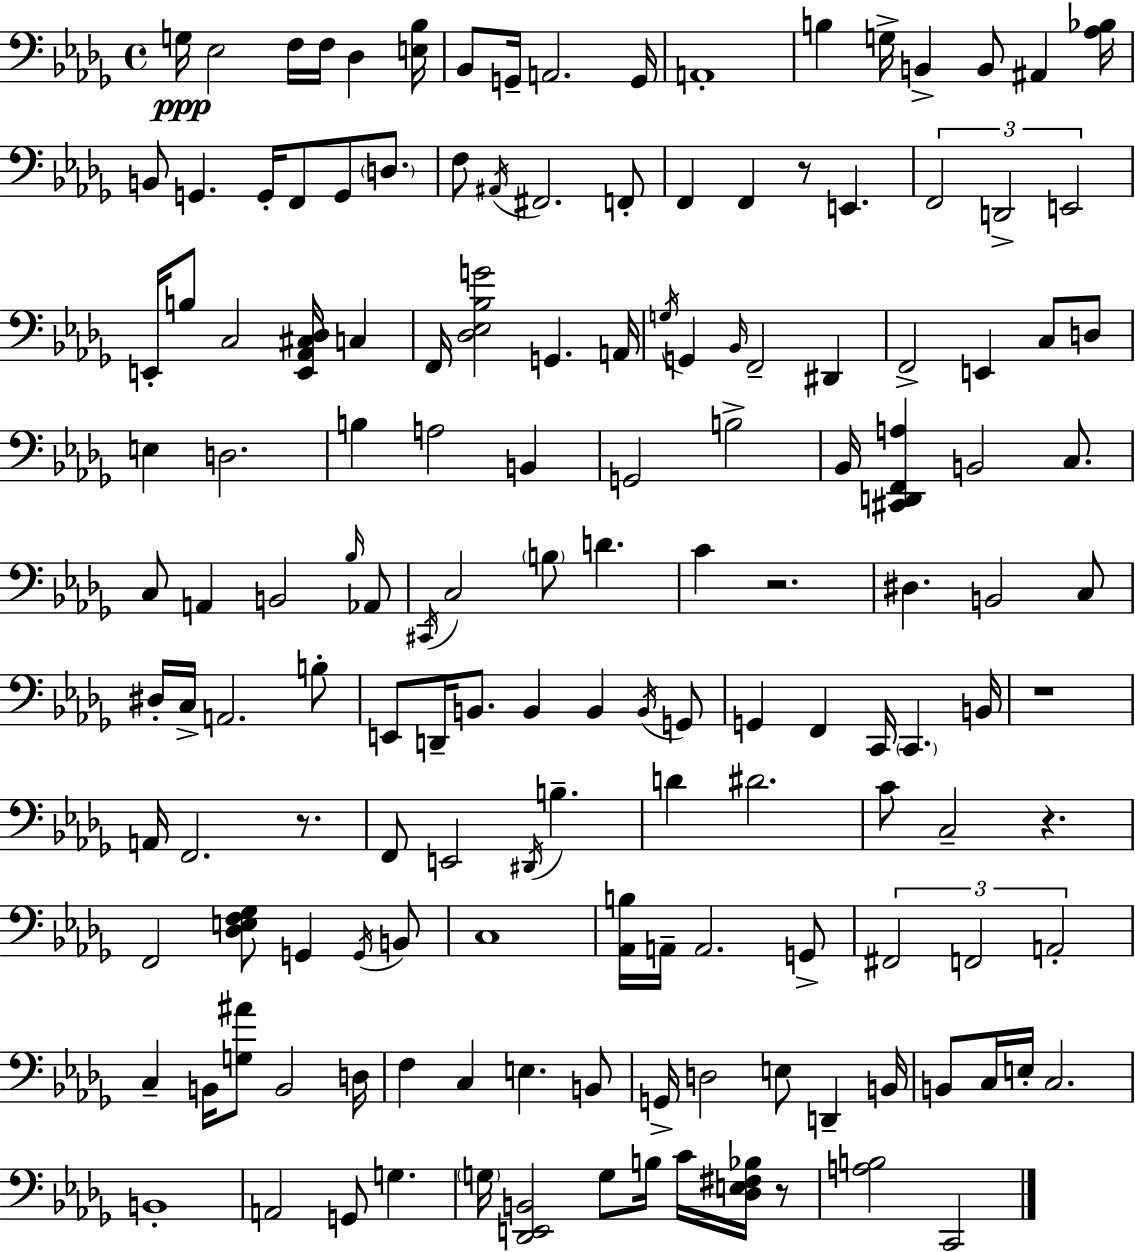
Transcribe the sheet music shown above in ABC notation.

X:1
T:
M:C
L:1/8
K:Bbm clef=bass
!ppp!=G,/2 E,4 F,/2 F,/2 D,2 [=E,B,]/2 | B,, !tenuto!=G,,/2 =A,,6 =G,,/2 | .=A,,8 | =B,2 !accent!=G,/2 !accent!=B,,2 =B,, ^A,,2 [_A,_B,]/2 |
=B,, =G,,3 .=G,,/2 F,, =G,, =D,3/2 | F, {/^A,,/2} ^F,,6 .=F,, | F,,2 F,,2 z =E,,3 | (3F,,4 !accent!=D,,4 =E,,4 |
.=E,,/2 =B, C,4 [=E,,A,,^C,D,]/2 =C,2 | F,,/2 [D,E,B,=G]4 =G,,3 =A,,/2 | {/=G,/2} =G,,2 {B,,/2} !tenuto!F,,4 ^D,,2 | !accent!F,,4 =E,,2 C, =D, |
=E,2 =D,6 | =B,2 =A,4 =B,,2 | =G,,4 !accent!=B,4 | B,,/2 [^C,,=D,,F,,=A,]2 =B,,4 =C,3/2 |
C, =A,,2 =B,,4 {_B,/2} _A,, | {/^C,,/2} =C,4 =B, =D3 | C2 z6 | ^D,3 =B,,4 C, |
.^D,/2 !accent!C,/2 =A,,6 .=B, | =E,, !tenuto!=D,,/2 =B,,3/2 =B,,2 =B,,2 {/=B,,/2} =G,, | =G,,2 F,,2 C,,/2 C,,3 =B,,/2 | z8 |
=A,,/2 F,,6 z3/2 | F,, =E,,4 {/^D,,/2} !tenuto!=B,3 | =D2 ^D6 | C !tenuto!C,4 z3 |
F,,4 [D,=E,F,G,] =G,,2 {/=G,,/2} =B,, | C,8 | [A,,=B,]/2 !tenuto!=A,,/2 =A,,6 !accent!=G,, | (3^F,,4 =F,,4 .=A,,4 |
!tenuto!C,2 =B,,/2 [=G,^A] =B,,4 =D,/2 | F,2 C,2 =E,3 =B,, | !accent!=G,,/2 =D,4 =E, !tenuto!=D,,2 =B,,/2 | =B,, C,/2 .=E,/2 C,6 |
.=B,,8 | =A,,4 =G,, =G,3 | =G,/2 [D,,=E,,=B,,]4 =G, =B,/2 C/2 [D,=E,^F,_B,]/2 z | [=A,=B,]4 C,,4 |]